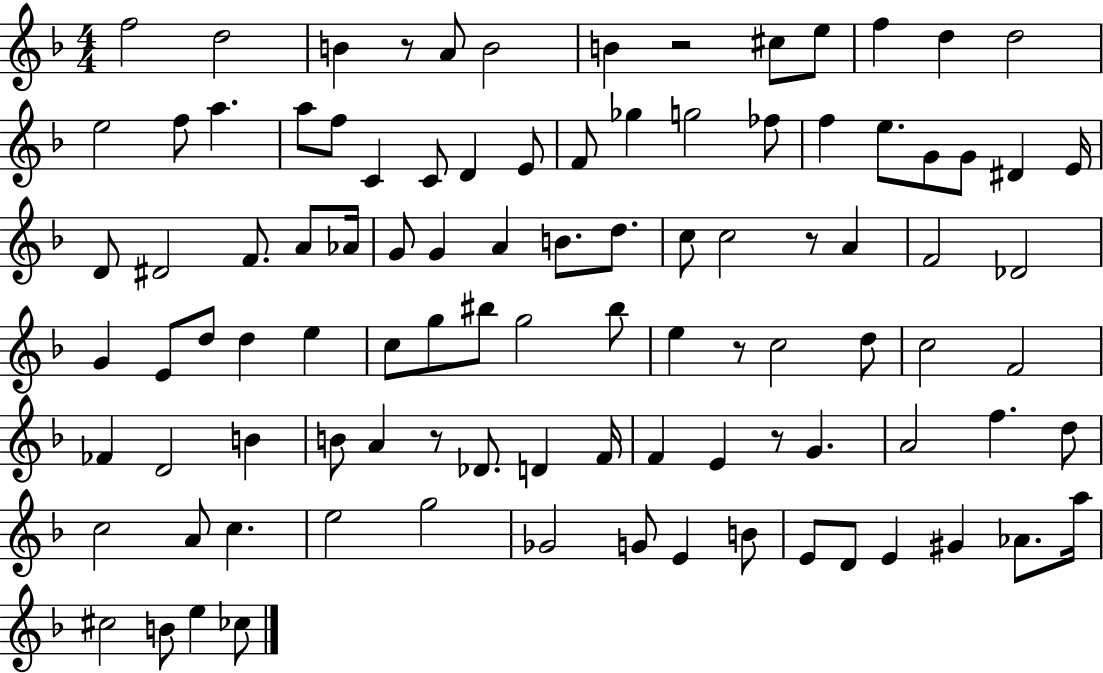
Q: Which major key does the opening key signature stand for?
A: F major